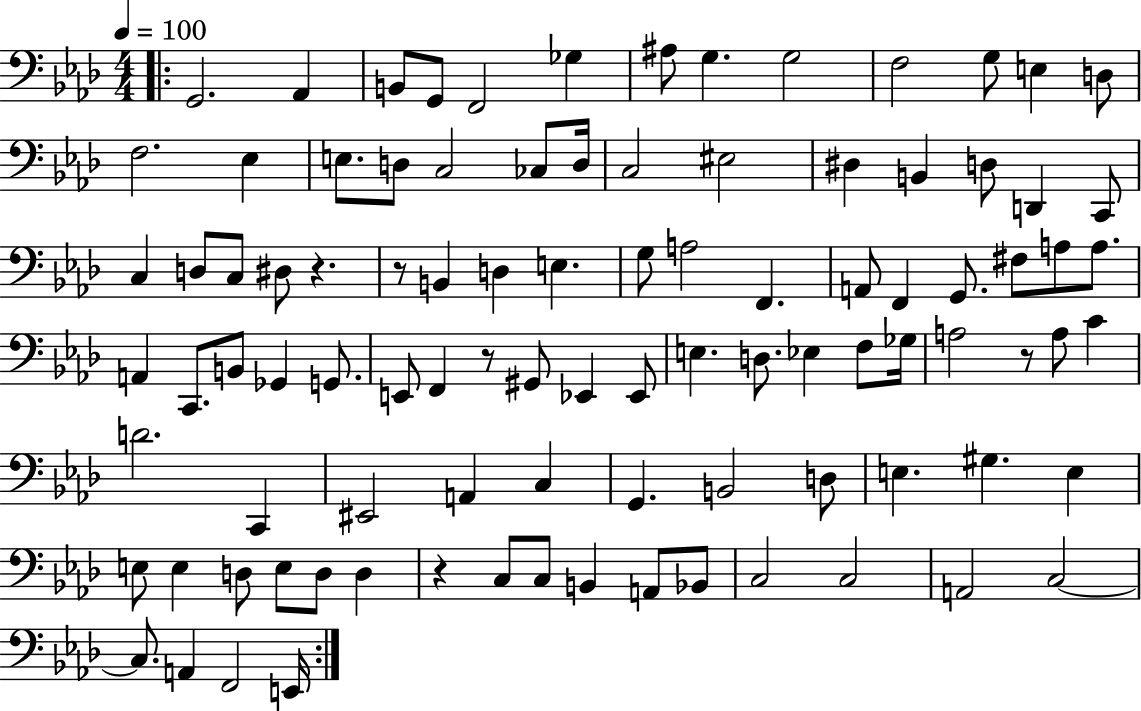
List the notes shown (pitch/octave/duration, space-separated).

G2/h. Ab2/q B2/e G2/e F2/h Gb3/q A#3/e G3/q. G3/h F3/h G3/e E3/q D3/e F3/h. Eb3/q E3/e. D3/e C3/h Cb3/e D3/s C3/h E#3/h D#3/q B2/q D3/e D2/q C2/e C3/q D3/e C3/e D#3/e R/q. R/e B2/q D3/q E3/q. G3/e A3/h F2/q. A2/e F2/q G2/e. F#3/e A3/e A3/e. A2/q C2/e. B2/e Gb2/q G2/e. E2/e F2/q R/e G#2/e Eb2/q Eb2/e E3/q. D3/e. Eb3/q F3/e Gb3/s A3/h R/e A3/e C4/q D4/h. C2/q E#2/h A2/q C3/q G2/q. B2/h D3/e E3/q. G#3/q. E3/q E3/e E3/q D3/e E3/e D3/e D3/q R/q C3/e C3/e B2/q A2/e Bb2/e C3/h C3/h A2/h C3/h C3/e. A2/q F2/h E2/s